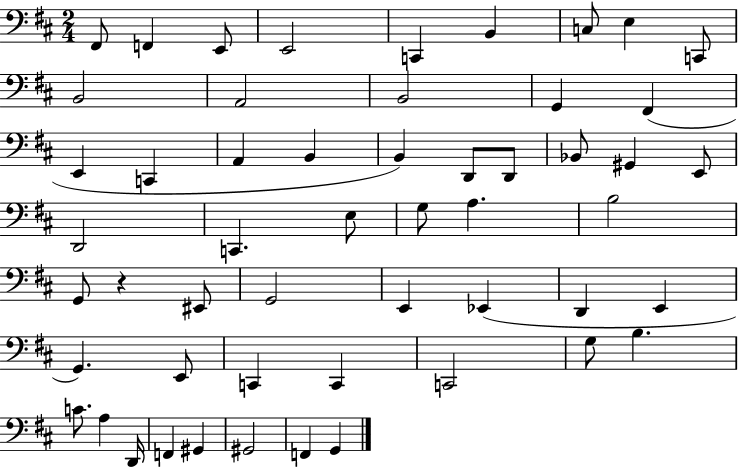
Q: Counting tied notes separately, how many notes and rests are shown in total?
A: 53